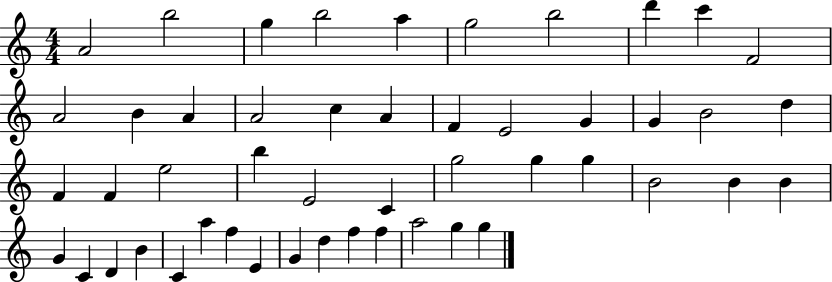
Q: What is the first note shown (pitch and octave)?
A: A4